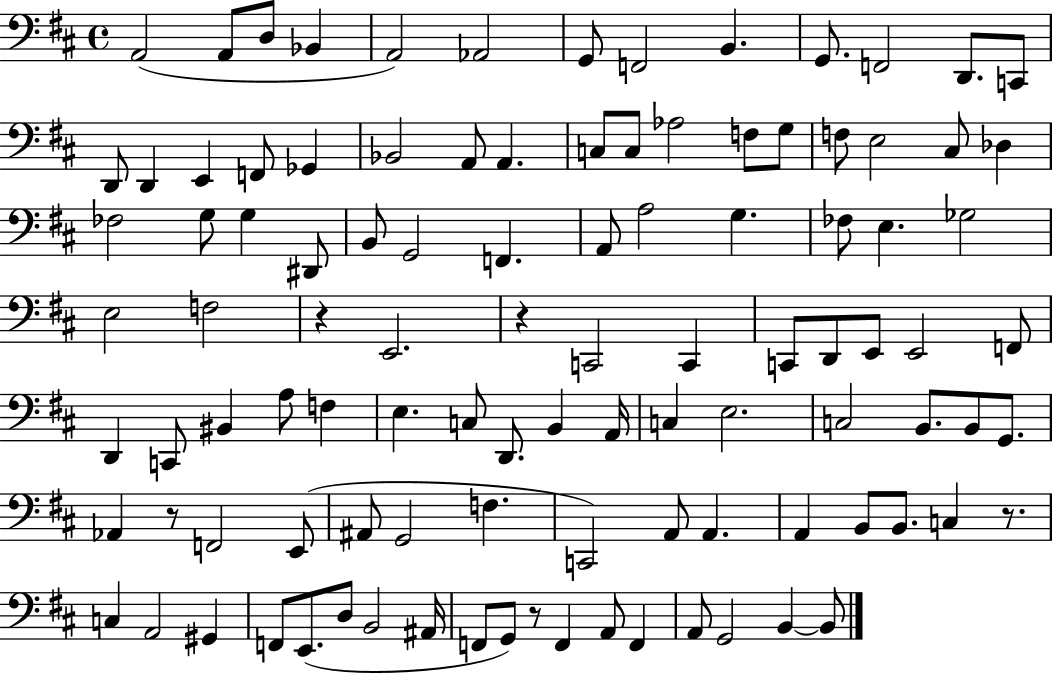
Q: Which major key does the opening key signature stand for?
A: D major